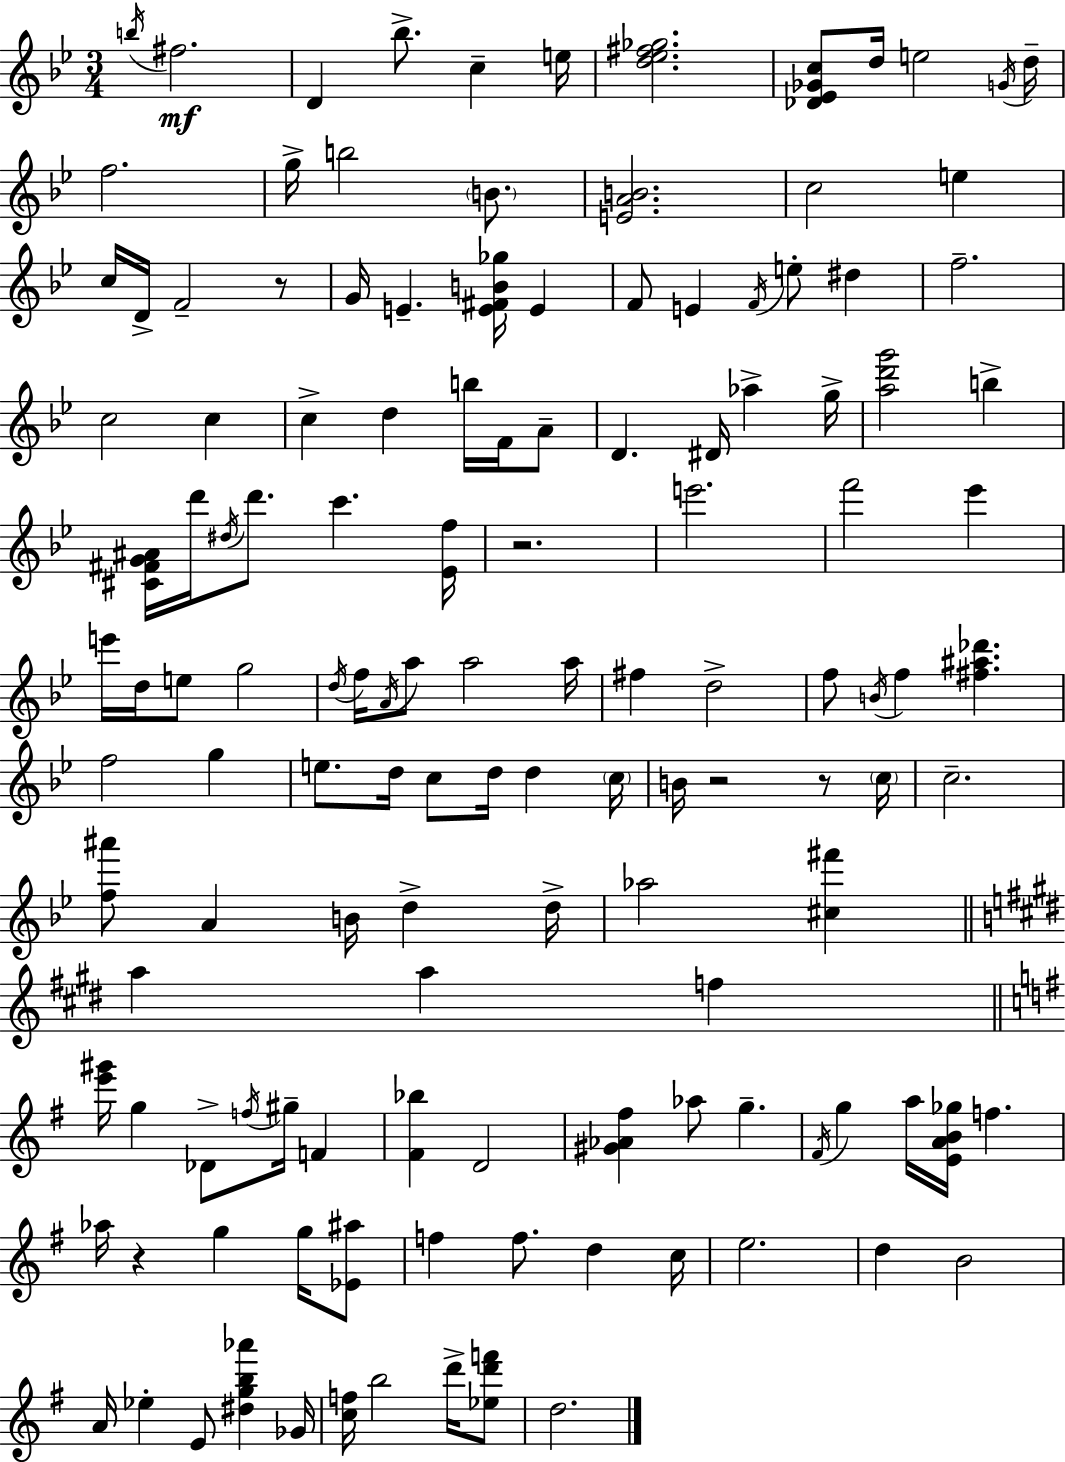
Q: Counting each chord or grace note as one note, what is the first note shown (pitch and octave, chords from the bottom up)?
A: B5